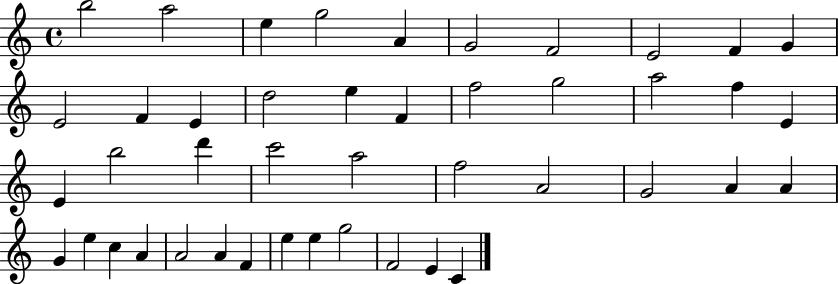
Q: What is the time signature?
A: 4/4